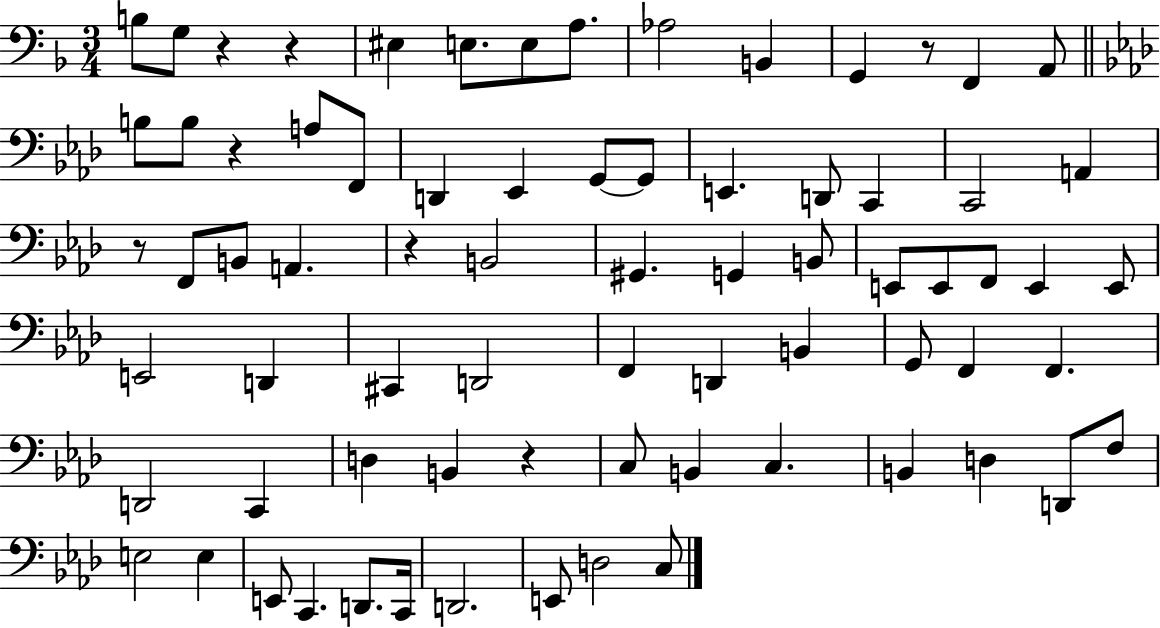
{
  \clef bass
  \numericTimeSignature
  \time 3/4
  \key f \major
  b8 g8 r4 r4 | eis4 e8. e8 a8. | aes2 b,4 | g,4 r8 f,4 a,8 | \break \bar "||" \break \key aes \major b8 b8 r4 a8 f,8 | d,4 ees,4 g,8~ g,8 | e,4. d,8 c,4 | c,2 a,4 | \break r8 f,8 b,8 a,4. | r4 b,2 | gis,4. g,4 b,8 | e,8 e,8 f,8 e,4 e,8 | \break e,2 d,4 | cis,4 d,2 | f,4 d,4 b,4 | g,8 f,4 f,4. | \break d,2 c,4 | d4 b,4 r4 | c8 b,4 c4. | b,4 d4 d,8 f8 | \break e2 e4 | e,8 c,4. d,8. c,16 | d,2. | e,8 d2 c8 | \break \bar "|."
}